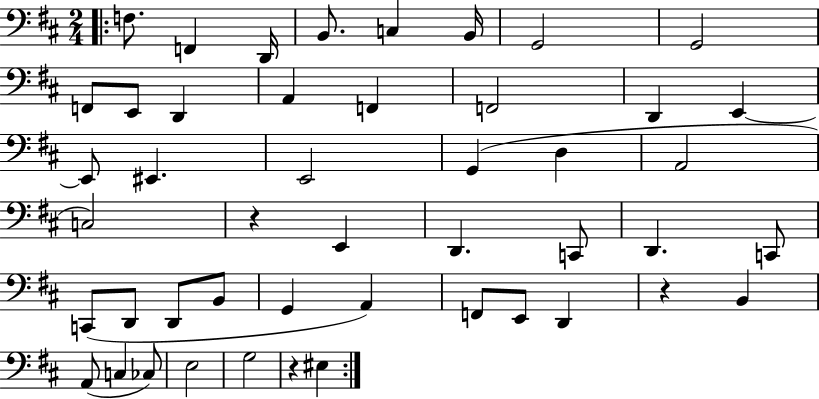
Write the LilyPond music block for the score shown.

{
  \clef bass
  \numericTimeSignature
  \time 2/4
  \key d \major
  \repeat volta 2 { \bar ".|:" f8. f,4 d,16 | b,8. c4 b,16 | g,2 | g,2 | \break f,8 e,8 d,4 | a,4 f,4 | f,2 | d,4 e,4~ | \break e,8 eis,4. | e,2 | g,4( d4 | a,2 | \break c2) | r4 e,4 | d,4. c,8 | d,4. c,8 | \break c,8( d,8 d,8 b,8 | g,4 a,4) | f,8 e,8 d,4 | r4 b,4 | \break a,8( c4 ces8) | e2 | g2 | r4 eis4 | \break }
}